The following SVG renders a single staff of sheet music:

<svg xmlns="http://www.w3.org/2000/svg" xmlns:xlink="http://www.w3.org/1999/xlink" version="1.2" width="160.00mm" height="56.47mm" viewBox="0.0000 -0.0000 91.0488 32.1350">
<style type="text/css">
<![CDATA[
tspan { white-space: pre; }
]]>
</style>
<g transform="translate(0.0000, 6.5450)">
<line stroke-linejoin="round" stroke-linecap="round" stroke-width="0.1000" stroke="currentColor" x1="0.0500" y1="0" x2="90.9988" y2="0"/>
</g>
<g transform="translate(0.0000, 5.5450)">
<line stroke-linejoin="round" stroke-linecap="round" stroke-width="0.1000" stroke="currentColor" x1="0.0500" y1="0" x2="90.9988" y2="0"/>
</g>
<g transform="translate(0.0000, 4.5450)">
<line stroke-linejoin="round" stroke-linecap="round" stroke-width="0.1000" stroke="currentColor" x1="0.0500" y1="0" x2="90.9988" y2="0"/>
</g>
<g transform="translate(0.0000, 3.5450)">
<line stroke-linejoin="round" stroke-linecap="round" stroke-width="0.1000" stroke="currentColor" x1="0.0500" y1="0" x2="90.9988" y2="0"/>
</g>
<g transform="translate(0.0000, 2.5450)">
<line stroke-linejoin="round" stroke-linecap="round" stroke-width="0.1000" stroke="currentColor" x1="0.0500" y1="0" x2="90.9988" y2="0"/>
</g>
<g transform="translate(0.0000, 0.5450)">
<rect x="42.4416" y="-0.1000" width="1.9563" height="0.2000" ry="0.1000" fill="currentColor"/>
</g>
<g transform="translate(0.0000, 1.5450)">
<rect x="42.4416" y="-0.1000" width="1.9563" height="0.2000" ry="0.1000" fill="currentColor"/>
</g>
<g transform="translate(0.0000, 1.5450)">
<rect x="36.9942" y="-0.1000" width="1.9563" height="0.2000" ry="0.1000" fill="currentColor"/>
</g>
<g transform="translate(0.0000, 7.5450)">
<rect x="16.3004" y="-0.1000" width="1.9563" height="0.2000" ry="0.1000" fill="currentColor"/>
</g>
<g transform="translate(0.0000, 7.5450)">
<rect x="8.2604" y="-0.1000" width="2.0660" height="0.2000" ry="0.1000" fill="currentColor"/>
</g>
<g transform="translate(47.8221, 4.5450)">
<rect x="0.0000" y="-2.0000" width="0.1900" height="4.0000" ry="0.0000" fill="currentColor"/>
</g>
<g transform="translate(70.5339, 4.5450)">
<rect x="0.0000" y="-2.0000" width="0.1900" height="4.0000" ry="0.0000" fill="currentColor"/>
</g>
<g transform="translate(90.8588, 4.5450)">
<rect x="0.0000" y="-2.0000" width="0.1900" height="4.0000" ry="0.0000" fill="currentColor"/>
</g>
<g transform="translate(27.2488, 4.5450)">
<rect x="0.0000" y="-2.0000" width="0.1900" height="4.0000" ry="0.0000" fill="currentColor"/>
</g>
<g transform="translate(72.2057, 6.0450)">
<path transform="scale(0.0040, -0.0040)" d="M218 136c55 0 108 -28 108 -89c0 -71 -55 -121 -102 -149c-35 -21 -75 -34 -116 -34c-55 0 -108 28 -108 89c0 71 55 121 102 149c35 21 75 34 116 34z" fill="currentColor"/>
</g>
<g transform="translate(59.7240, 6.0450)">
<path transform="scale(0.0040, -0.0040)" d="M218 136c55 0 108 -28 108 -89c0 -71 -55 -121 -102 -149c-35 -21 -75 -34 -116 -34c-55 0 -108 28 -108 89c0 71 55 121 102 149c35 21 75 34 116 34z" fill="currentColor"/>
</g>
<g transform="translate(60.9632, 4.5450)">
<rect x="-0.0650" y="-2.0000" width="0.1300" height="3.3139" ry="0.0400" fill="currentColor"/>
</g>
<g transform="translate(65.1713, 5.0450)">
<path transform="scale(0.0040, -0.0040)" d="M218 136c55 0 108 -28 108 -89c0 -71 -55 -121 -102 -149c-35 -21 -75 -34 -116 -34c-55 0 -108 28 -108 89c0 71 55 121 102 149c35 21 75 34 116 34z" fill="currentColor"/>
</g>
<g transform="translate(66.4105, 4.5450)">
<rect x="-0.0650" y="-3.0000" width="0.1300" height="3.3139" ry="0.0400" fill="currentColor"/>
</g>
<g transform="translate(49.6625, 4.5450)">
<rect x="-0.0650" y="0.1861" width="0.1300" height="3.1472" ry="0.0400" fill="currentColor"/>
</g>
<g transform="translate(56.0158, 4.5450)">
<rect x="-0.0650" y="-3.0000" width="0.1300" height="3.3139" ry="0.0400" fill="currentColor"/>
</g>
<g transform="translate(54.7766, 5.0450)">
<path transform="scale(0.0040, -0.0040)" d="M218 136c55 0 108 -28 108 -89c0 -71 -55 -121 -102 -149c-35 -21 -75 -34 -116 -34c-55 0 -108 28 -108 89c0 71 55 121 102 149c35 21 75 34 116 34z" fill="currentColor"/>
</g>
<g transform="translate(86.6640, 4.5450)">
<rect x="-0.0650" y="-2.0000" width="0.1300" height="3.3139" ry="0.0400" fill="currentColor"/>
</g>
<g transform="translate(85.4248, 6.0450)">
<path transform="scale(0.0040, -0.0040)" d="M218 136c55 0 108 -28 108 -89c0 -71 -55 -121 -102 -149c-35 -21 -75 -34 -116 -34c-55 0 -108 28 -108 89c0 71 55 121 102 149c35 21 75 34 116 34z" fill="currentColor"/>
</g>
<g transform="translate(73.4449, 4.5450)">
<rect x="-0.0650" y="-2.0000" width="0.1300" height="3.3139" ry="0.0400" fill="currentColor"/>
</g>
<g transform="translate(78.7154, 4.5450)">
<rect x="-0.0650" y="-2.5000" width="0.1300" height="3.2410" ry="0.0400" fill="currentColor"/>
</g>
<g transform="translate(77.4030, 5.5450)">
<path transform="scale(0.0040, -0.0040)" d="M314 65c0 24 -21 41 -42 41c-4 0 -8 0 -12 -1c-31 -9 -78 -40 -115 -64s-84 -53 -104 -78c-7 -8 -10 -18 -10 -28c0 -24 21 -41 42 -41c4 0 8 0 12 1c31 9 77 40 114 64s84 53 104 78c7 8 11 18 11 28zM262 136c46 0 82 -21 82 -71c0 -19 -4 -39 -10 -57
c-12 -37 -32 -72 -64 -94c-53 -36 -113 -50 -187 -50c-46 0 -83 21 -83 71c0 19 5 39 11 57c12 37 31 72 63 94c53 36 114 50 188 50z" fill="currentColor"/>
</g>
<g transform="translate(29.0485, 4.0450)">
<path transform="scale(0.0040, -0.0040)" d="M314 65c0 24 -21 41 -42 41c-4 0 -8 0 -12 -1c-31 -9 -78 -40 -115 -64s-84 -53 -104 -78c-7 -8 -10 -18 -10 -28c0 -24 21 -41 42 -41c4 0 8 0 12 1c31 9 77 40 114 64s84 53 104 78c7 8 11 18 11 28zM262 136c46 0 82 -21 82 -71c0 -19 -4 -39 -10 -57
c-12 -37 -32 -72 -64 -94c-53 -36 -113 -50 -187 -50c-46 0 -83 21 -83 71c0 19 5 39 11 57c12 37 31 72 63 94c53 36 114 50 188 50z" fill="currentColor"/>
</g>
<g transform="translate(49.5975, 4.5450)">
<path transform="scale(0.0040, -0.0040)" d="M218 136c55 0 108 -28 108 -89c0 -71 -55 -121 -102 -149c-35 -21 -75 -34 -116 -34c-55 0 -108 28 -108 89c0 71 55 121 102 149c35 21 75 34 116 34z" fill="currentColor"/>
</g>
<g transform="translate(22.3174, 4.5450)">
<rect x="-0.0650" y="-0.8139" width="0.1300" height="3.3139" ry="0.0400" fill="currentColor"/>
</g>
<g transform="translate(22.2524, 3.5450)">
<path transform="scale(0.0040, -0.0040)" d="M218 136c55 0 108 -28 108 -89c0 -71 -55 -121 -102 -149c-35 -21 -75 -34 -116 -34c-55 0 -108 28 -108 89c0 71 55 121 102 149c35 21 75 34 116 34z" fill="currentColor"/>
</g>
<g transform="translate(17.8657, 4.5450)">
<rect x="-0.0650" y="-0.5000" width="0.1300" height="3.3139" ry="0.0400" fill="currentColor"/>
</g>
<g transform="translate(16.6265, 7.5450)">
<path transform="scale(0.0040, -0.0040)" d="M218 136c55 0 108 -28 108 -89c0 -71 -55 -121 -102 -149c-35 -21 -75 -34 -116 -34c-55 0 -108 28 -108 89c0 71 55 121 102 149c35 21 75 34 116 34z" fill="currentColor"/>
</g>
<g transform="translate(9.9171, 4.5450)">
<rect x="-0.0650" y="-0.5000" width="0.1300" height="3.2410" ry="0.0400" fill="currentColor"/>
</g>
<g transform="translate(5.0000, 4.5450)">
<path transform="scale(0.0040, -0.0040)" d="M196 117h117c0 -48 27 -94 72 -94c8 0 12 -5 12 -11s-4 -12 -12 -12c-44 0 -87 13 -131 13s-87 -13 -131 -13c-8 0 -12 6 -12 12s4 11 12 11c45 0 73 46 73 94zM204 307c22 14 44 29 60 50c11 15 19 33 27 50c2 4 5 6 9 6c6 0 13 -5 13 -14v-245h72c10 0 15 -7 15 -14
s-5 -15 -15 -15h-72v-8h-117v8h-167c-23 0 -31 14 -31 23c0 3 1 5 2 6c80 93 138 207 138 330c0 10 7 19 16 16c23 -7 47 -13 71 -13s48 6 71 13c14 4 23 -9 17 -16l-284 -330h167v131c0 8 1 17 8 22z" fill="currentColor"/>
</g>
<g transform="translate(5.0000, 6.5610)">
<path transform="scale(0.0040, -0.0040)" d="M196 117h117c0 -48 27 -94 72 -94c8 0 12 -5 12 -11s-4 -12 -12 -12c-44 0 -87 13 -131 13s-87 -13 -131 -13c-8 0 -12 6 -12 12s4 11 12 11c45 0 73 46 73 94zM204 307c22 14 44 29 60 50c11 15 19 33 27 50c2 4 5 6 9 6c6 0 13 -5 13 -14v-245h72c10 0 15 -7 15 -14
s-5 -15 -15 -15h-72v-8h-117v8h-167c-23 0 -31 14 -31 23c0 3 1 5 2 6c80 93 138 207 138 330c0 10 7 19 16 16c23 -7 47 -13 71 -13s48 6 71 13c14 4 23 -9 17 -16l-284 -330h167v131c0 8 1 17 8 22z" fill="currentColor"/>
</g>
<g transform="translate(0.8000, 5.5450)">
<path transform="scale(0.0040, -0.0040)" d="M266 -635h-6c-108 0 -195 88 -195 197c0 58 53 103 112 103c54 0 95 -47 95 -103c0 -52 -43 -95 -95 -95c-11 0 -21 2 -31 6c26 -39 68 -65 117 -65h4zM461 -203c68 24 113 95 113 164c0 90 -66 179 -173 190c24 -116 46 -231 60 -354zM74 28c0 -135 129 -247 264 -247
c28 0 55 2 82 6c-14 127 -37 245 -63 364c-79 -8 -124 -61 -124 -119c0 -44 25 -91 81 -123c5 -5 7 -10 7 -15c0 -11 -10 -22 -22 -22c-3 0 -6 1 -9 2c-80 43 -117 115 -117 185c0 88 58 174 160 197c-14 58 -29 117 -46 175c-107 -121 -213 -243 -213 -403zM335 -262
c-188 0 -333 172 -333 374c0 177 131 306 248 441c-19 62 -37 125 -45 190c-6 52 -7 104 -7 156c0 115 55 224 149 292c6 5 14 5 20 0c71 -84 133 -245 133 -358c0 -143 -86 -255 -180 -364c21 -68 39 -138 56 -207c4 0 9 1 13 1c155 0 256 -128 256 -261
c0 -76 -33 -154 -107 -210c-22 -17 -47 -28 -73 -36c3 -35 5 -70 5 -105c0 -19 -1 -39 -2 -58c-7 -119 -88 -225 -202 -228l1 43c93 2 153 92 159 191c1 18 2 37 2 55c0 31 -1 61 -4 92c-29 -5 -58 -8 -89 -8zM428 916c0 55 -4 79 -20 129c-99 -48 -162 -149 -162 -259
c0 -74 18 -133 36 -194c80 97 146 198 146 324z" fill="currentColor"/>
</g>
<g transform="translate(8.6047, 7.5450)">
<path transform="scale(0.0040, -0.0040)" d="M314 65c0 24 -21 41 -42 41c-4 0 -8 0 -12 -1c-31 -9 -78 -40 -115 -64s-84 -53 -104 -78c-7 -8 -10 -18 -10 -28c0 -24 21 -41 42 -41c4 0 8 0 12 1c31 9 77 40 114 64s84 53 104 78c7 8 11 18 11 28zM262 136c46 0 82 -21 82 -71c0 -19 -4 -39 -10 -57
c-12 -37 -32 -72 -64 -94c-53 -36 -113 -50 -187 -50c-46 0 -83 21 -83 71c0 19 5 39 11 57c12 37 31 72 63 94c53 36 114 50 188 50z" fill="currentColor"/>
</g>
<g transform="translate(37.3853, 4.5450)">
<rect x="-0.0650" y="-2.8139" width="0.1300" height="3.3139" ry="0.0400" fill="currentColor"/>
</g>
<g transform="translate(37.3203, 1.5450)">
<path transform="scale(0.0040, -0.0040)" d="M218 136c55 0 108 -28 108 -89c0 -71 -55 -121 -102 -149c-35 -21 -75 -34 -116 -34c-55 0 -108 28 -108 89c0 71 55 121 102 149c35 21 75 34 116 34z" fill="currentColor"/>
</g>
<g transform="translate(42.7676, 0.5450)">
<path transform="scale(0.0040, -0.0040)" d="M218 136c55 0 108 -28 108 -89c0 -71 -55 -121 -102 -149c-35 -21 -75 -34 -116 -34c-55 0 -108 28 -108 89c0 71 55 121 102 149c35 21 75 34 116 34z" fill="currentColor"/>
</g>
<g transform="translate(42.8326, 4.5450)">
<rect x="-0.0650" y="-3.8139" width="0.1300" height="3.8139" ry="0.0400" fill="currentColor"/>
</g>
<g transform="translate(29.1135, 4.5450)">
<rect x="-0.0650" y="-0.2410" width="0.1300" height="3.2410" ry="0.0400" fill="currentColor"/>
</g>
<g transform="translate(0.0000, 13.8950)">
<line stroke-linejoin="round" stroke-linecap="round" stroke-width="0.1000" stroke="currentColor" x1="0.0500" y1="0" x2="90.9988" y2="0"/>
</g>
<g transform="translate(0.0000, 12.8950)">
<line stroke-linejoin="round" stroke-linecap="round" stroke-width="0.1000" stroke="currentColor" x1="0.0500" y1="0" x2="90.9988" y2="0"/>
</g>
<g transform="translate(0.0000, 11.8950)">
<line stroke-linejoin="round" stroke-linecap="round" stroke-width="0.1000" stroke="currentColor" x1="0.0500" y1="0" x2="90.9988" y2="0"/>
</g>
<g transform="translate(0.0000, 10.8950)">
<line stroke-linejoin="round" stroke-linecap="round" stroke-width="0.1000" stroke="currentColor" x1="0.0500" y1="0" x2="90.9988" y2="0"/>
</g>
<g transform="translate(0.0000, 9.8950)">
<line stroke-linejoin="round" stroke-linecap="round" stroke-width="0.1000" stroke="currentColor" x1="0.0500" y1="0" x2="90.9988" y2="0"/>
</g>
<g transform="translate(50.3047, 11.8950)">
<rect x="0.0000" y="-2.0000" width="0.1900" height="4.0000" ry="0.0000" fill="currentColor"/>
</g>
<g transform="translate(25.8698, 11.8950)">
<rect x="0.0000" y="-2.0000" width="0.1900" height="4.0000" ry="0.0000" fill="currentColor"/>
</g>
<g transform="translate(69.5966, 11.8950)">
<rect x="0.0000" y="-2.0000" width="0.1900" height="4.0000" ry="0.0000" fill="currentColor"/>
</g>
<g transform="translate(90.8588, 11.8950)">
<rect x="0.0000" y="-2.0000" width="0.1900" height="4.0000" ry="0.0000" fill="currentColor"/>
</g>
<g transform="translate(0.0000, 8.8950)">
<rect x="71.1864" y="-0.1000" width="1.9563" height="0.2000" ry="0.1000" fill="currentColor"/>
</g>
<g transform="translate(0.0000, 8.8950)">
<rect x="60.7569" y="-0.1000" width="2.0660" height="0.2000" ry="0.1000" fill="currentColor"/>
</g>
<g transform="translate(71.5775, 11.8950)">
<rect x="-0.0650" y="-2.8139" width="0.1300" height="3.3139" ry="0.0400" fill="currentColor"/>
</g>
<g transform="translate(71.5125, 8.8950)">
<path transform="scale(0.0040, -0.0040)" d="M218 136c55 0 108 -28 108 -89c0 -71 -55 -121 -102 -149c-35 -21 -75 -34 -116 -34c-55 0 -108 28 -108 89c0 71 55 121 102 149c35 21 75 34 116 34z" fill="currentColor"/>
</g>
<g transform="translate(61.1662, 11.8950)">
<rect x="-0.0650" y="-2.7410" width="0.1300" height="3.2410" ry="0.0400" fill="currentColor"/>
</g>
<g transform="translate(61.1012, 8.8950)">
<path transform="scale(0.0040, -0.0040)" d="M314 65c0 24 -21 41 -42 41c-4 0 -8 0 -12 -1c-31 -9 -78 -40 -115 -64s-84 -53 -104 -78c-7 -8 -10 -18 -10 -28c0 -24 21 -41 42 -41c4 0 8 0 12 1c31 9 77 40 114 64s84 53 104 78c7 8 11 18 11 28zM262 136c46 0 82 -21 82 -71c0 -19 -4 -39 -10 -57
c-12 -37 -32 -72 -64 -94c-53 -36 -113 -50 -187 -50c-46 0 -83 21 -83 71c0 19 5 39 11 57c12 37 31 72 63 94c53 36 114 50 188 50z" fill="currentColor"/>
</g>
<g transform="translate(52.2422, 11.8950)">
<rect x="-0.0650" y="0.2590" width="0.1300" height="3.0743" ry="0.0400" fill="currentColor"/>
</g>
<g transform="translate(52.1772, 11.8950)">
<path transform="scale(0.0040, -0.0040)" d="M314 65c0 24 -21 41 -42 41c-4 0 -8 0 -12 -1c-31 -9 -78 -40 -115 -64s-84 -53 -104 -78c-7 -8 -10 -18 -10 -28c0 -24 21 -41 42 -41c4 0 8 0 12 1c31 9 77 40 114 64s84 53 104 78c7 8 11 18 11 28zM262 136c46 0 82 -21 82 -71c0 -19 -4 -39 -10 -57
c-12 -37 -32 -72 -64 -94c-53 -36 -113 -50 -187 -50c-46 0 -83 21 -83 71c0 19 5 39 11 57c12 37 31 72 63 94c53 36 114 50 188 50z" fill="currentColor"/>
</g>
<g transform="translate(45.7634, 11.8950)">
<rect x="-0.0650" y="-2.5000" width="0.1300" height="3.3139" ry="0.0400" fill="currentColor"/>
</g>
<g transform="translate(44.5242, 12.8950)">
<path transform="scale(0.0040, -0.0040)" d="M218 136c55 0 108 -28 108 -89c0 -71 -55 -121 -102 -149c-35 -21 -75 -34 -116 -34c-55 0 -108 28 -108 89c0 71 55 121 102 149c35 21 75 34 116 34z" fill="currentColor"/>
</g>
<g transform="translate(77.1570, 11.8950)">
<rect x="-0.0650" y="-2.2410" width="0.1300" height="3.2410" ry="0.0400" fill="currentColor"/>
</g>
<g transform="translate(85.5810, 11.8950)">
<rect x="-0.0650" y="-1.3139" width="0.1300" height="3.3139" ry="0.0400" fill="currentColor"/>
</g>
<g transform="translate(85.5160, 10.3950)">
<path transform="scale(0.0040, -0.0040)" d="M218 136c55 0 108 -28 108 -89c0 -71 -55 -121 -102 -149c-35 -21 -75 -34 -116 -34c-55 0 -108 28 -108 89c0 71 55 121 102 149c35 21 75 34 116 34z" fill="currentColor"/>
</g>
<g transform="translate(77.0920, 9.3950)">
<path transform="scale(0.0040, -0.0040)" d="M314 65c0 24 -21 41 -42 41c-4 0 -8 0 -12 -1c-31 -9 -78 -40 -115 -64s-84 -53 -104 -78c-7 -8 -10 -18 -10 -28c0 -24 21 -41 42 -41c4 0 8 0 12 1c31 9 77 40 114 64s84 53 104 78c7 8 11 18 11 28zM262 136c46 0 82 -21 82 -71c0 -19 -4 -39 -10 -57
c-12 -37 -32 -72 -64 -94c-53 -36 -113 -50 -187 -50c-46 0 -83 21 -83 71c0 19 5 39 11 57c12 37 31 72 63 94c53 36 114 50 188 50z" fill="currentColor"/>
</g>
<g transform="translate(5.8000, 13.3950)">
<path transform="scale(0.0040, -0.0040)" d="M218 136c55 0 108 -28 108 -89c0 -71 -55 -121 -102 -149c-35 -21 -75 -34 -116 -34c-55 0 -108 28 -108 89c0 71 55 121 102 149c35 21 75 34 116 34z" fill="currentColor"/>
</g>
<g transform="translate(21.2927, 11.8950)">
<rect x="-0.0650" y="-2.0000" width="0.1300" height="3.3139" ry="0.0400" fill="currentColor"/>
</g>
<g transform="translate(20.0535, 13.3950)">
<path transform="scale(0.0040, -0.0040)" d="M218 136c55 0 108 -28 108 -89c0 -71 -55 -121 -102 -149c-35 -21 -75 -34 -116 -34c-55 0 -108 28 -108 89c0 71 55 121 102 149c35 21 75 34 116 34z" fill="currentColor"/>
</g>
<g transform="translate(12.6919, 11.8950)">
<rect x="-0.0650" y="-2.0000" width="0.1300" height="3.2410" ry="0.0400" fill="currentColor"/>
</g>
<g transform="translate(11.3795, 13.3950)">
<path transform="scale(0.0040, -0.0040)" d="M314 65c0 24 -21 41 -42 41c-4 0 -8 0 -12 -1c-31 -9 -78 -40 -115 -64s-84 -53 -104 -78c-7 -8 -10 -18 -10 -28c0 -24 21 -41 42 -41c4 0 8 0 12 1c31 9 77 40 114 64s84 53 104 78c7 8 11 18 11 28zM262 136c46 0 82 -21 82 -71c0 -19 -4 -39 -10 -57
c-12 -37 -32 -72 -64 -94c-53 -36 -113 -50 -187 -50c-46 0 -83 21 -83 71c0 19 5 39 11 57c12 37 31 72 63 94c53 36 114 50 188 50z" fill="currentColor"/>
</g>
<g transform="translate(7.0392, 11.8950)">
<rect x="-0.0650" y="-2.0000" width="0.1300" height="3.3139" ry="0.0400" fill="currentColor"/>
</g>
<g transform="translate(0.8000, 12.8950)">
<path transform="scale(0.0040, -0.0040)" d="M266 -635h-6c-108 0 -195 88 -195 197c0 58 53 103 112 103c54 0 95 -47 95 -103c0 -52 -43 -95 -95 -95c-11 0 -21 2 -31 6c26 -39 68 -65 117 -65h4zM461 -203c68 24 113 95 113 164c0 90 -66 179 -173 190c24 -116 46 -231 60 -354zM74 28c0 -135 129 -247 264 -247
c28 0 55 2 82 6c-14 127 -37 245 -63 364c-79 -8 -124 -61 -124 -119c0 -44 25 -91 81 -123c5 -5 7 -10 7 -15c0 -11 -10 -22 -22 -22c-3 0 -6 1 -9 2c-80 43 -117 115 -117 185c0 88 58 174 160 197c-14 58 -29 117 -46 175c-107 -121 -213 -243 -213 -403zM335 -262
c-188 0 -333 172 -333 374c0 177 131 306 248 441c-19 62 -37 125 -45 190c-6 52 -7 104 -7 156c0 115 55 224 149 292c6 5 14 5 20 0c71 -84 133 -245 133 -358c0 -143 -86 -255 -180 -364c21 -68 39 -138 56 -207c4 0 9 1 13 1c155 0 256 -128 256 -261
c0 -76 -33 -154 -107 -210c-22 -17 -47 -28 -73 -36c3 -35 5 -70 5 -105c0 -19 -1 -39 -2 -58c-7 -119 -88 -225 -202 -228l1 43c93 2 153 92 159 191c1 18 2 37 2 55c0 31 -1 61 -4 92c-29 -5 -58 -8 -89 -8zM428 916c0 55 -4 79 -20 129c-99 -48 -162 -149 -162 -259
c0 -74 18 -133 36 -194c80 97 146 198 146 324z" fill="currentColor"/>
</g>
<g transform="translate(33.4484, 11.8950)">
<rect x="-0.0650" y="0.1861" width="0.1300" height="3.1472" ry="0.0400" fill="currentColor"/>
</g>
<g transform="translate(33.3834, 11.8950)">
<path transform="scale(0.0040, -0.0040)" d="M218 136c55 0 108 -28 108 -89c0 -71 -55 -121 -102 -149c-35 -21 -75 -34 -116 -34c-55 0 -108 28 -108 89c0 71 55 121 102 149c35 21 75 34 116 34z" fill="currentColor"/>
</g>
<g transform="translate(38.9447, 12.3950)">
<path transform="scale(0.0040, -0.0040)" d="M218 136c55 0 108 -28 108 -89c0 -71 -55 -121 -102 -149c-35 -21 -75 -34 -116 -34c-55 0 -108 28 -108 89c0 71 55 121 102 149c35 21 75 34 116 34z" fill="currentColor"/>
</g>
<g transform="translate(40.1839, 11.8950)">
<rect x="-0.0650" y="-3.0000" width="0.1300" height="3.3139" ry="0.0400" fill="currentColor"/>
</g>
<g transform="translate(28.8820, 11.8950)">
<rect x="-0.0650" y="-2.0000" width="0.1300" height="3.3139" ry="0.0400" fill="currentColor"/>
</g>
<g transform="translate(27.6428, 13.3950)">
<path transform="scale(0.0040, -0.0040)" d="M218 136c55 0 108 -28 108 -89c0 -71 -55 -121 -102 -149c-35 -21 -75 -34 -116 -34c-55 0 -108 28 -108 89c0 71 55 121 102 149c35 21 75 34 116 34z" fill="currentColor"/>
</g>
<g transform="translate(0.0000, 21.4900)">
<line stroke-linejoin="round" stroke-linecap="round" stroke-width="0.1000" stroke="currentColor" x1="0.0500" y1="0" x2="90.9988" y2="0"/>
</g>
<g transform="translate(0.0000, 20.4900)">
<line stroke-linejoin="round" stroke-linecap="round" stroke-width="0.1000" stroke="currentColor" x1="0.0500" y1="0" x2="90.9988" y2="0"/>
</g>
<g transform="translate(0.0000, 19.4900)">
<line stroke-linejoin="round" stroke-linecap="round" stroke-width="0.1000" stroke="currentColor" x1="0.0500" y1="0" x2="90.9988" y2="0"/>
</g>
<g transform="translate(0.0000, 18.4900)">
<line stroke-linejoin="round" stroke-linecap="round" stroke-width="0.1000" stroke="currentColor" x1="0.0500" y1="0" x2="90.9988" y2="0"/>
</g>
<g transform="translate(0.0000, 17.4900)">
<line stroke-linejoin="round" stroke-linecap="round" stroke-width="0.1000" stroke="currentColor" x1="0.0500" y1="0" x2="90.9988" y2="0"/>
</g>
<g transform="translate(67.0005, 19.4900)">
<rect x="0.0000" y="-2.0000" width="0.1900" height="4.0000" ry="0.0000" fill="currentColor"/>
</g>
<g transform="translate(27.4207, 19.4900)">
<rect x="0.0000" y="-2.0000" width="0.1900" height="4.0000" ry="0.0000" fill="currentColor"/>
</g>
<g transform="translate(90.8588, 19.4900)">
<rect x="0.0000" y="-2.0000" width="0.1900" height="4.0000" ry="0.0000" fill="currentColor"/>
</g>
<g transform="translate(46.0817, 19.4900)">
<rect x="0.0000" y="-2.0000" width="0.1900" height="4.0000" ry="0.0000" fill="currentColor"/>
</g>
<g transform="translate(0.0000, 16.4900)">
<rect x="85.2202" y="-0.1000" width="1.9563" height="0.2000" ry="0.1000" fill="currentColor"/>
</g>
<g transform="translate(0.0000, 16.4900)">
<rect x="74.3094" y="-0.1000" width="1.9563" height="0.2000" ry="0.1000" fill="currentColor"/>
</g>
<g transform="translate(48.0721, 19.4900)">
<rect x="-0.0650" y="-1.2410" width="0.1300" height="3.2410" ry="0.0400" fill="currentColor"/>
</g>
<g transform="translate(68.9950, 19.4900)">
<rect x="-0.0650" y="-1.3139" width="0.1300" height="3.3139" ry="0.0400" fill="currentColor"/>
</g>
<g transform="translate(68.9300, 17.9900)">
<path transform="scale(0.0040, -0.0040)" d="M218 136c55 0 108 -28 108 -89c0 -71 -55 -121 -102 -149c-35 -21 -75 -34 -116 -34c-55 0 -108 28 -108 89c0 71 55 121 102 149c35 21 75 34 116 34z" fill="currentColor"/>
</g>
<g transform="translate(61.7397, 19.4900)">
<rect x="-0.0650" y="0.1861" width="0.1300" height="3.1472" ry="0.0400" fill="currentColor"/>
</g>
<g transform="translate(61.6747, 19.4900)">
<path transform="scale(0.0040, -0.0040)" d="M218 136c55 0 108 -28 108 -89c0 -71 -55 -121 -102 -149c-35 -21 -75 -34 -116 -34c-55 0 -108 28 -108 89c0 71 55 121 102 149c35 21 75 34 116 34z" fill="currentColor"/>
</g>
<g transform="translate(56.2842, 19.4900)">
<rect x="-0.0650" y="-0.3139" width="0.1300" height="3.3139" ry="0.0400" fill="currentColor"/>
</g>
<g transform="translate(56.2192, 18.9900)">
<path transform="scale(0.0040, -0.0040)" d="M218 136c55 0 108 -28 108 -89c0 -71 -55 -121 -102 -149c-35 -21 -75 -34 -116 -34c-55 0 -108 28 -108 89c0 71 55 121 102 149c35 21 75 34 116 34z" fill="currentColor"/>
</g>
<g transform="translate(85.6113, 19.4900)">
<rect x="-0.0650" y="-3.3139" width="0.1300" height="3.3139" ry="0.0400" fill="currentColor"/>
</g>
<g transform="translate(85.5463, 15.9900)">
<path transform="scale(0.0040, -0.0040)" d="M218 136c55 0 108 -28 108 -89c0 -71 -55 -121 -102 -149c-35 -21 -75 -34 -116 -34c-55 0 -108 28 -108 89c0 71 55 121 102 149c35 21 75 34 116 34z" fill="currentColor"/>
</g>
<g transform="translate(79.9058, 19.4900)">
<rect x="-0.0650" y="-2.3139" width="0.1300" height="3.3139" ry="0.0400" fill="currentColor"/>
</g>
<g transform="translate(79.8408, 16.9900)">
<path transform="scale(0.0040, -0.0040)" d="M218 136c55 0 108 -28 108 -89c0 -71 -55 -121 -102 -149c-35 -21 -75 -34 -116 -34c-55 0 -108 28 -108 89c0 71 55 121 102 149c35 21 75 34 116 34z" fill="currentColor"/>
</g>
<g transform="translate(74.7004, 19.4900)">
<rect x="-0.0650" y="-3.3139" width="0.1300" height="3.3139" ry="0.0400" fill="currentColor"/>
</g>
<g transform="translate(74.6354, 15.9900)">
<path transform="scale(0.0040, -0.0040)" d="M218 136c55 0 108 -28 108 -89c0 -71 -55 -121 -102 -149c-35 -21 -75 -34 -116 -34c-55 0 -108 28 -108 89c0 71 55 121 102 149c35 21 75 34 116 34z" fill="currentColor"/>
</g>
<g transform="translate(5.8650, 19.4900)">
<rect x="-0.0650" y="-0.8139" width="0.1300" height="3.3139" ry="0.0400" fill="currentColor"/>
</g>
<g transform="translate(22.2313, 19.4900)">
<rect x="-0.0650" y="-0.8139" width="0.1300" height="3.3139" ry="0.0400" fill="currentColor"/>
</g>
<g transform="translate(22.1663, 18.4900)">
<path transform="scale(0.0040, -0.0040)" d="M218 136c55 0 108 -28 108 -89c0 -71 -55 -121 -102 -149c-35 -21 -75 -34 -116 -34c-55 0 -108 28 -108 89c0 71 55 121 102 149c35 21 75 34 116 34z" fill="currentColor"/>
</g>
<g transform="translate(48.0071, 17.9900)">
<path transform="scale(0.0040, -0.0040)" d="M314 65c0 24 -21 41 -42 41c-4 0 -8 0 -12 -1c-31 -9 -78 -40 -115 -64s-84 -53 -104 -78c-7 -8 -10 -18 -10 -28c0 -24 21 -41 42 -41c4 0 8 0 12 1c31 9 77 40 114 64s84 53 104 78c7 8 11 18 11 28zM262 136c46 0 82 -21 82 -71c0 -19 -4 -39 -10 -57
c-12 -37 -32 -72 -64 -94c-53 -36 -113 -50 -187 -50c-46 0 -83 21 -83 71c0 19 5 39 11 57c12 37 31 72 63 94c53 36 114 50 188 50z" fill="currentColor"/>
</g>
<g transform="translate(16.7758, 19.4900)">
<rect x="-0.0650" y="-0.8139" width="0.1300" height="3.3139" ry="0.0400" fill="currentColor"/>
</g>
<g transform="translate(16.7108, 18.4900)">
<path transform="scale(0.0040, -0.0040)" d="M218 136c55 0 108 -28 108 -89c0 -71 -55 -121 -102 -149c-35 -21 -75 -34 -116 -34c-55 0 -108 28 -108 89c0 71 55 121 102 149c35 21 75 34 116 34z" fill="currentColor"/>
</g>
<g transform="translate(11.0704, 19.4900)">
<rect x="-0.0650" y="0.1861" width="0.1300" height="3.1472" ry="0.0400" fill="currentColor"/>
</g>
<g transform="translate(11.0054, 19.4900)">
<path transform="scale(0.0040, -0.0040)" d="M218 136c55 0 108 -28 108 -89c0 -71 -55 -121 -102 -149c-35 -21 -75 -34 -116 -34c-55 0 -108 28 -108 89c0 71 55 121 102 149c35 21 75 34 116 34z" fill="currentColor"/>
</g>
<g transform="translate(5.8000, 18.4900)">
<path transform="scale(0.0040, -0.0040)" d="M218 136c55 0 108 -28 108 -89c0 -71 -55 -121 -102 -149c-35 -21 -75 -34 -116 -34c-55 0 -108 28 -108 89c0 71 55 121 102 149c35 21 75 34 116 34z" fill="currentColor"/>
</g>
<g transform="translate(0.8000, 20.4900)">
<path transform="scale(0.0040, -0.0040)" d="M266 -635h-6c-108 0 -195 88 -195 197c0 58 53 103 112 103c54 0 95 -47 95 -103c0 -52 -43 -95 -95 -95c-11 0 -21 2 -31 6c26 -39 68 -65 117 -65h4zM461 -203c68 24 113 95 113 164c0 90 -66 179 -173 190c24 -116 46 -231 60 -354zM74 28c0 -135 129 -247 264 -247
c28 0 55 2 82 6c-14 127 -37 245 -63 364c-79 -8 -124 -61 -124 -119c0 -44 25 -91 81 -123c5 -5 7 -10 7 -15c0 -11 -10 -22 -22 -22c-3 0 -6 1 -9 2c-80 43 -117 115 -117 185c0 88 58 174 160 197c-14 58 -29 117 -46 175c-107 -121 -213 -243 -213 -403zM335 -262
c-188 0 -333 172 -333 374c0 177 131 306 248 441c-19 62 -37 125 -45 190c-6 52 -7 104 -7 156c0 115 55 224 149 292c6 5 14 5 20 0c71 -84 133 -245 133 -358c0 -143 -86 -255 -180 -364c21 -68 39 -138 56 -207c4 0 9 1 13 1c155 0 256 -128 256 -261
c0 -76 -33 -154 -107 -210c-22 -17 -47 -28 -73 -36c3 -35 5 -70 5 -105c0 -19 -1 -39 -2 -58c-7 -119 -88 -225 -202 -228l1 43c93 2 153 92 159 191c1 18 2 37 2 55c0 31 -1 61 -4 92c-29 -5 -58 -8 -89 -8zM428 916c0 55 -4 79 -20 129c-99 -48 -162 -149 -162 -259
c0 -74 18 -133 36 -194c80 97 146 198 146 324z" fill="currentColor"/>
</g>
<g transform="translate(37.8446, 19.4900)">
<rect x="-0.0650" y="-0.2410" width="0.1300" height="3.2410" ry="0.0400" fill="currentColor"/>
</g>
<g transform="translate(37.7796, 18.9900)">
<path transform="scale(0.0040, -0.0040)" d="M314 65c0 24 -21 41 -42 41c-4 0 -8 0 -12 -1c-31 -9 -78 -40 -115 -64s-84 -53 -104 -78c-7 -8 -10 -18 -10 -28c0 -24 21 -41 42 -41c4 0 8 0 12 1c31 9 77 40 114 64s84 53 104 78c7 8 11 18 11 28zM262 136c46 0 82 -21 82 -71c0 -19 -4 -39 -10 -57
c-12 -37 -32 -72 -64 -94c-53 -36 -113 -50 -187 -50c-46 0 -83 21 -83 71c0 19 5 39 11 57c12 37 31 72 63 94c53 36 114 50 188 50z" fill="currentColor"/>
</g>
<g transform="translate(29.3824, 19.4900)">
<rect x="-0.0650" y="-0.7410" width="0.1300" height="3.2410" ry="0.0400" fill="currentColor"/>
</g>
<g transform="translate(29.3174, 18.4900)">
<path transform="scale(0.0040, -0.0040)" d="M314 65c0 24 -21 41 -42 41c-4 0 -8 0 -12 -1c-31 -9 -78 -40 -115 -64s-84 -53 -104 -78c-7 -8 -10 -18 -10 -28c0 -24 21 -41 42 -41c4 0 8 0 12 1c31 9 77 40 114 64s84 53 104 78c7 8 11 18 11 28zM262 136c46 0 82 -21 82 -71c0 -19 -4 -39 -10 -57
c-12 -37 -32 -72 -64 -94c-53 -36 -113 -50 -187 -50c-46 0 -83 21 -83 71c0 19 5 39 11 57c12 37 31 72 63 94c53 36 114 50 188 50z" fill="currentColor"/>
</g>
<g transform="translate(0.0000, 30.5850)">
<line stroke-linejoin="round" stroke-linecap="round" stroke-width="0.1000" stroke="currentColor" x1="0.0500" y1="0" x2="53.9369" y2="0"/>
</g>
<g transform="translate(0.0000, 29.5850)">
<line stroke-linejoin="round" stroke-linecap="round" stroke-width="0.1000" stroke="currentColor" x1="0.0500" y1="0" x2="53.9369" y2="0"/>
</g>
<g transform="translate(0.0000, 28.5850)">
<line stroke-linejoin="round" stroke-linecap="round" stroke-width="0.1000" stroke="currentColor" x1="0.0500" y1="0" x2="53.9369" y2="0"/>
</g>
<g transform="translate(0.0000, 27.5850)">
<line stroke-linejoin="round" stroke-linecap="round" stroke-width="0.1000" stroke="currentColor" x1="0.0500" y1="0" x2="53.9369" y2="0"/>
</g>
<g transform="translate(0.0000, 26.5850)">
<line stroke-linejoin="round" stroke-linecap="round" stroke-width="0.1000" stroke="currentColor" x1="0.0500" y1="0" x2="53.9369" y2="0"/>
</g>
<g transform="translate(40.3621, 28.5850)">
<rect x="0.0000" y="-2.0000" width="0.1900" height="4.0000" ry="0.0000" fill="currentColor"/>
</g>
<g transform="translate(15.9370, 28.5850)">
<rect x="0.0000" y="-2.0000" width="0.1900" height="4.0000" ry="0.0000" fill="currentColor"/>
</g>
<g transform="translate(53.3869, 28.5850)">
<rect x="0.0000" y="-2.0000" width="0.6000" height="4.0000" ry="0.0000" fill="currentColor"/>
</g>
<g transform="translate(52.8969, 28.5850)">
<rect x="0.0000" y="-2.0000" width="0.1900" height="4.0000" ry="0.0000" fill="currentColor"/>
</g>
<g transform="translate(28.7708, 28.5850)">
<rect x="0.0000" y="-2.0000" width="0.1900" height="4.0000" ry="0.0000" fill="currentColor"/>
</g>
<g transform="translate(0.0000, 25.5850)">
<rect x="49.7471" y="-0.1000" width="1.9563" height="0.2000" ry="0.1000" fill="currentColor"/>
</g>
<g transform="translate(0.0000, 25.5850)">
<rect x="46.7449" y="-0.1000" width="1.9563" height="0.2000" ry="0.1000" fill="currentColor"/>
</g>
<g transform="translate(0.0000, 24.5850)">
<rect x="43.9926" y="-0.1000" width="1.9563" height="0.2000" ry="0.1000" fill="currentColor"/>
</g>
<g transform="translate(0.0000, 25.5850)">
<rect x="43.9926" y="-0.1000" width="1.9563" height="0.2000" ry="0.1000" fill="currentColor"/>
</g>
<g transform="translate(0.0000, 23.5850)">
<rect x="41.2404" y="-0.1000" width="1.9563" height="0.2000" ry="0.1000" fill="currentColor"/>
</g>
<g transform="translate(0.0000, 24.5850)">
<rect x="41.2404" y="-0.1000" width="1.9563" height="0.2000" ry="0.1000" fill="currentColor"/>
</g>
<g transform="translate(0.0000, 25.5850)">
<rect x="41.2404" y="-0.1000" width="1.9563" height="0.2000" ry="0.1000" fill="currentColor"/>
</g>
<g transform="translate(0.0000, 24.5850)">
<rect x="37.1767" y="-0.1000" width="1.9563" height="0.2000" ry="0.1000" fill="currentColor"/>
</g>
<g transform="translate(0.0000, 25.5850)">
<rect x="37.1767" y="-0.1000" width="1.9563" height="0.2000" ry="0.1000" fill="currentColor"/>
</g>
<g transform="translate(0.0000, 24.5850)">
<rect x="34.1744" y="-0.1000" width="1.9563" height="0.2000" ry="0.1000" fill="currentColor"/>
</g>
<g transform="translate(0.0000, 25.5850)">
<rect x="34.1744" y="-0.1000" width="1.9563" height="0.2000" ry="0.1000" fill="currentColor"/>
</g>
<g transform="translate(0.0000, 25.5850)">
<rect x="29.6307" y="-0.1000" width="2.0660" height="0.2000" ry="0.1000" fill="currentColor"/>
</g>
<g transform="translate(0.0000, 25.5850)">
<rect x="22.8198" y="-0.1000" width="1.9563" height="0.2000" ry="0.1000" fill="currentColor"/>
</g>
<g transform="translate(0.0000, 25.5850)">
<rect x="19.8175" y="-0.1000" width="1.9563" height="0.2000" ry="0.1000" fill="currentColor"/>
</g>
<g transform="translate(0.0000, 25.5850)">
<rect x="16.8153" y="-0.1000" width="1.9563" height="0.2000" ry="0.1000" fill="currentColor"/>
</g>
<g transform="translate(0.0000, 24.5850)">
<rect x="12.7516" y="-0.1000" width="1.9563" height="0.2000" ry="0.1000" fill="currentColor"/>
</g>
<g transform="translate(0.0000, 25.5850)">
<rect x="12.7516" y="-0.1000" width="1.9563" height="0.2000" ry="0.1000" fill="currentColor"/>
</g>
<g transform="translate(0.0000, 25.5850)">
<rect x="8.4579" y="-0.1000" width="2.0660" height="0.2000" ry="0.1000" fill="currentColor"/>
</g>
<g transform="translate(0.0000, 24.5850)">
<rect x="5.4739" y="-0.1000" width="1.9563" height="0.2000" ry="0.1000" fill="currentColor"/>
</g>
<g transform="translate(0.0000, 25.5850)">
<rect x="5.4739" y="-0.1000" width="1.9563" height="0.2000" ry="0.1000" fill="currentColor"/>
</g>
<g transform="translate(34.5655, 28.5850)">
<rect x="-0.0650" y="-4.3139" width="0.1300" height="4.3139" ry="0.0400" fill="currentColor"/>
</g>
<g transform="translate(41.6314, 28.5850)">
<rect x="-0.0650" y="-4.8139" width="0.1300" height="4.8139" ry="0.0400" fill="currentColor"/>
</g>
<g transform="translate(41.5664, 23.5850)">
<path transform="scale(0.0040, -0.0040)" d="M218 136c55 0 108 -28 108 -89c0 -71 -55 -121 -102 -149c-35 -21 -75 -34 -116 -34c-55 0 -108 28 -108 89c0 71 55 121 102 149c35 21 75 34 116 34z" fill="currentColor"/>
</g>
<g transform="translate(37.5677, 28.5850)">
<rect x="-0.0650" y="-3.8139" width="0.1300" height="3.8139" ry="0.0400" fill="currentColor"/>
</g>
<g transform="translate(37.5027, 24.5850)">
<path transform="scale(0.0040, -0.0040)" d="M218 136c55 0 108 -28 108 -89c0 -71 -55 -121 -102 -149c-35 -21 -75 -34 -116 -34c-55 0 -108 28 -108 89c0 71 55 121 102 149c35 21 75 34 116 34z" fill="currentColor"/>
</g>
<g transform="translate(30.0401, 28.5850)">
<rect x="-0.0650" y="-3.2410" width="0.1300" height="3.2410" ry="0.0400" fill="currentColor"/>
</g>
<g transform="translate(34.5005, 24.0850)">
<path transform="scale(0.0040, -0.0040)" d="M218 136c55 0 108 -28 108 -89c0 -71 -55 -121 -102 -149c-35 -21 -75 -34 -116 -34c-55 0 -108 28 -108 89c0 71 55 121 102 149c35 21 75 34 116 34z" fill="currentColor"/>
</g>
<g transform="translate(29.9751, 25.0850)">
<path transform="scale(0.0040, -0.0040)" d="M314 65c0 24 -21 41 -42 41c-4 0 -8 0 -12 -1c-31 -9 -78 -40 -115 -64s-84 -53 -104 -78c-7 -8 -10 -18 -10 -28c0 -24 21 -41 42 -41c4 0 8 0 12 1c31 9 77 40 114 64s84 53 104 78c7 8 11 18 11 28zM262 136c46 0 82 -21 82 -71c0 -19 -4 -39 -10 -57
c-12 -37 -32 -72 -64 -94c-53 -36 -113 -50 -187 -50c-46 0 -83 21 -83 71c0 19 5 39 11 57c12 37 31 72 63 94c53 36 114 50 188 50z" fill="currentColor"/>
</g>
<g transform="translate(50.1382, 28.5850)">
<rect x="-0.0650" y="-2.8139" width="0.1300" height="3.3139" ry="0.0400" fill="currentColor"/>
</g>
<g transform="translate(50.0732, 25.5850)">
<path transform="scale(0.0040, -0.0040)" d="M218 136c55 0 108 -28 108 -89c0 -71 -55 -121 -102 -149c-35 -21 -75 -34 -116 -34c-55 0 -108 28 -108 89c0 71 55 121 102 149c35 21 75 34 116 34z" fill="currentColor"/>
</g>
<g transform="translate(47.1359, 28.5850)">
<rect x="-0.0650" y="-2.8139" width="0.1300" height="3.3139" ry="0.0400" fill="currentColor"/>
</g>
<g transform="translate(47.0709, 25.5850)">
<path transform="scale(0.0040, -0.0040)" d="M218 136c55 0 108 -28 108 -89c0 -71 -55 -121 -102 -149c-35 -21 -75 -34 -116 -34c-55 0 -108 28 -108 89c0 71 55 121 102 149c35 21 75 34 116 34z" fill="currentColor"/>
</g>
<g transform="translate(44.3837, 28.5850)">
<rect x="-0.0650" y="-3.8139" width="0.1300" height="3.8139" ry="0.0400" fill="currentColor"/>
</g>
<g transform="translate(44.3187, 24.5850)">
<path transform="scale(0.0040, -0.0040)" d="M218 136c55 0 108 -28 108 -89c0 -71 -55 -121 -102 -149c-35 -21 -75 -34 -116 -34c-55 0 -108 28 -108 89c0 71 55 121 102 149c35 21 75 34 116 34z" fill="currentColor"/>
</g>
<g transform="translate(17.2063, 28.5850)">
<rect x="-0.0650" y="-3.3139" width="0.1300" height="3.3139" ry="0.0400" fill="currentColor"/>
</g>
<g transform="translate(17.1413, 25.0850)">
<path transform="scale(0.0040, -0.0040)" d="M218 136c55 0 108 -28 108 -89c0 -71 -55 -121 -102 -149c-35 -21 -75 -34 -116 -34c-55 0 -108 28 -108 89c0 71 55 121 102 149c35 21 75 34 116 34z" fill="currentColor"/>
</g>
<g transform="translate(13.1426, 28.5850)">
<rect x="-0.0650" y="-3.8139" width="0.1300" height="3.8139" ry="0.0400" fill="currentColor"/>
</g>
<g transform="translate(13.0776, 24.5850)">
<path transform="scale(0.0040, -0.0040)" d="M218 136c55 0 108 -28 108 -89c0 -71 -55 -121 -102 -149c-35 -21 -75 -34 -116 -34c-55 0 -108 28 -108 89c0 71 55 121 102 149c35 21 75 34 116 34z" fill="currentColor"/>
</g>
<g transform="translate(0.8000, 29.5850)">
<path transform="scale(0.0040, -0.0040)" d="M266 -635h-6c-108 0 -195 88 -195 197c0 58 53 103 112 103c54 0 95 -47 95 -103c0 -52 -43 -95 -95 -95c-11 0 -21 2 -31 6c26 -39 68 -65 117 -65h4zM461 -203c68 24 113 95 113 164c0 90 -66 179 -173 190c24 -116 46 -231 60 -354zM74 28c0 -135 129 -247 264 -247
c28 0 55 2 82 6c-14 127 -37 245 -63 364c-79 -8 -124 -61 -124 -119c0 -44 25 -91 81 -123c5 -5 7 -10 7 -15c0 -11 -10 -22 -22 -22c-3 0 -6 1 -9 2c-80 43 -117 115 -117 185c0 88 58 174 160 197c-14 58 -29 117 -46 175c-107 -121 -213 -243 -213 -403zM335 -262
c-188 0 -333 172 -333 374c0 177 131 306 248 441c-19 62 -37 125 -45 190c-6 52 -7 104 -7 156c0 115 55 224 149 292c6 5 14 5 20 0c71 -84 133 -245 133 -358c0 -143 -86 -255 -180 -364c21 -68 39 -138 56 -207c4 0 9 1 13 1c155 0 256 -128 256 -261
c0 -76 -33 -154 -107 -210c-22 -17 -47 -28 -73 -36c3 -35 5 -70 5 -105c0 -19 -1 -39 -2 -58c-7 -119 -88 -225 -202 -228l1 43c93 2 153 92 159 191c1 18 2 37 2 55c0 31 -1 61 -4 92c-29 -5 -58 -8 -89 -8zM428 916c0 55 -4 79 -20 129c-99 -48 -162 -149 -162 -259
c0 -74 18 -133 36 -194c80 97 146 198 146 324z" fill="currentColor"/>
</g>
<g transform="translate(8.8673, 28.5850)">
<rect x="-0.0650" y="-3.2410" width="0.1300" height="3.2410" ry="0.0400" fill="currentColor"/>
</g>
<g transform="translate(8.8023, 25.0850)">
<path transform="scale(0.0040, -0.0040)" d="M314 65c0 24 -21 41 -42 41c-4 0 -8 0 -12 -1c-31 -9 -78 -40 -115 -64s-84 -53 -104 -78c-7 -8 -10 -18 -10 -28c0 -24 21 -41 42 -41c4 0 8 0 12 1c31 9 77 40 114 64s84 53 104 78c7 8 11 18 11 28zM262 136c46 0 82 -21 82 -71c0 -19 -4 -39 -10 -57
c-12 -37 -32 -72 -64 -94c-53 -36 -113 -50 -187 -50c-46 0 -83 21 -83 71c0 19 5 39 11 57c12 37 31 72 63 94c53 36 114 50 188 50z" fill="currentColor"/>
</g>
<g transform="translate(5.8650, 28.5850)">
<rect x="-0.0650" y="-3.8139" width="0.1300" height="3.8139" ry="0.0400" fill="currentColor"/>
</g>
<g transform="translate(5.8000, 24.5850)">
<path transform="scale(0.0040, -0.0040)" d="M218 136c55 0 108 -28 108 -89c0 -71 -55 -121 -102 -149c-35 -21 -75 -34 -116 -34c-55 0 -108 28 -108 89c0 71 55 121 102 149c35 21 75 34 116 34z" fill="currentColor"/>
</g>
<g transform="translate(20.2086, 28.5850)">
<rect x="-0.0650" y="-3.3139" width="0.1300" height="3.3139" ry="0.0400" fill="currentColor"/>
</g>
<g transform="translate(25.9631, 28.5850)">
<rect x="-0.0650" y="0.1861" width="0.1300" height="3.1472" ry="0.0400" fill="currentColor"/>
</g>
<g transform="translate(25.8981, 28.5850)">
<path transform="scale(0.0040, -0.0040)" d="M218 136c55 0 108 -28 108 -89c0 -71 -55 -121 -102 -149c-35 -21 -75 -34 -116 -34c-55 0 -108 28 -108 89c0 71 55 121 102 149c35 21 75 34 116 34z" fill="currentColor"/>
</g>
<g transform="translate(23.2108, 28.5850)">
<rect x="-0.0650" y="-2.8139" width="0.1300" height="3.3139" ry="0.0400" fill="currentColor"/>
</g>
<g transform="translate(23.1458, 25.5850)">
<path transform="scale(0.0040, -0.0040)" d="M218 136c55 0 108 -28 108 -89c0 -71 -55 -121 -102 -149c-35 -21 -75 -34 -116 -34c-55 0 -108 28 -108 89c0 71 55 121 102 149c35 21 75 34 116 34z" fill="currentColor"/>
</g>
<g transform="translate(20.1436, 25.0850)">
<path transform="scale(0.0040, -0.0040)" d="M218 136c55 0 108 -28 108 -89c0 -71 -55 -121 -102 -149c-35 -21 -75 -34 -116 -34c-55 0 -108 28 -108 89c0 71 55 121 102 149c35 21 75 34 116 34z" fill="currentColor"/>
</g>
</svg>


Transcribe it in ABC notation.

X:1
T:
M:4/4
L:1/8
K:C
C4 C2 d2 | c4 a2 c'2 | B2 A2 F2 A2 | F2 G4 F2 |
F2 F4 F2 | F2 B2 A2 G2 | B4 a4 | a2 g4 e2 |
d2 B2 d2 d2 | d4 c4 | e4 c2 B2 | e2 b2 g2 b2 |
c'2 b4 c'2 | b2 b2 a2 B2 | b4 d'2 c'2 | e'2 c'2 a2 a2 |]